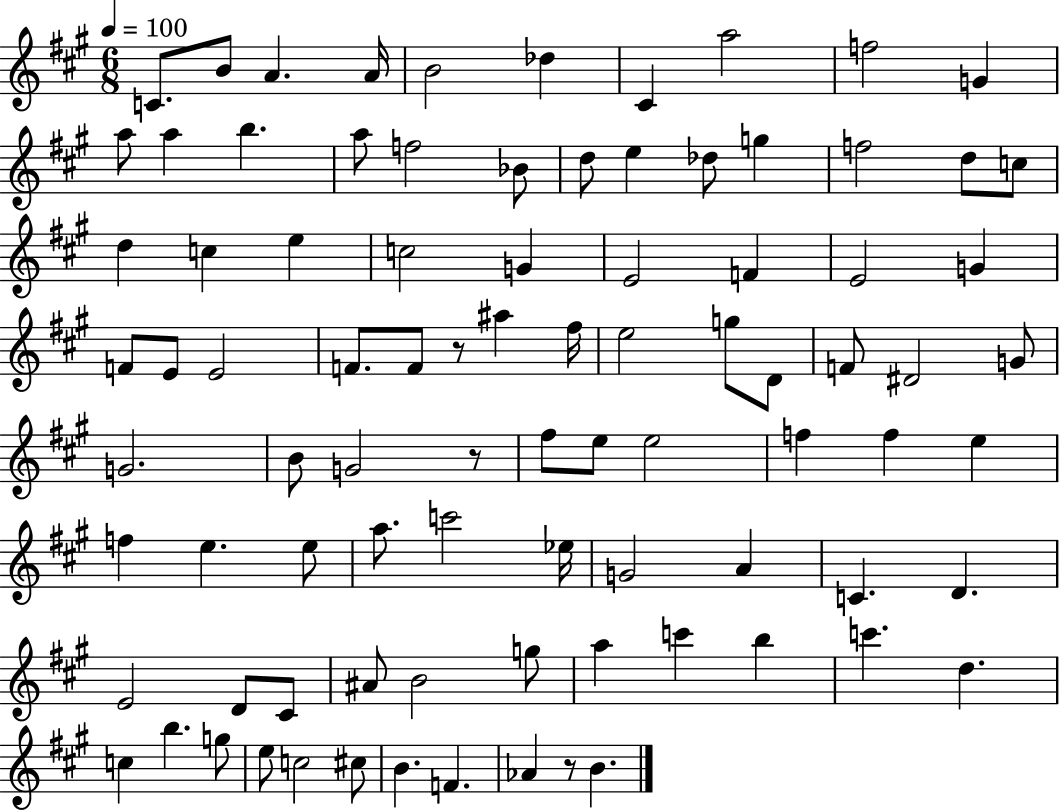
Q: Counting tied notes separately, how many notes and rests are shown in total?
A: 88